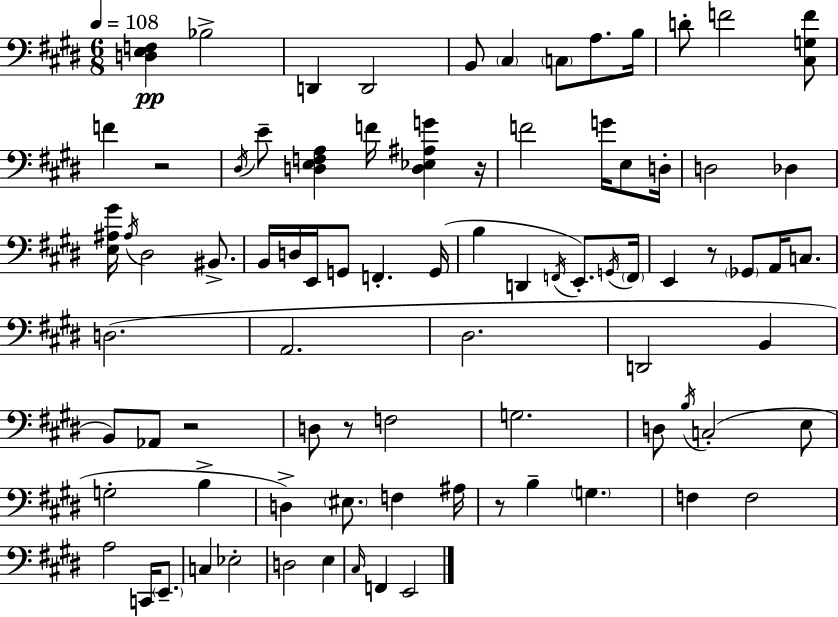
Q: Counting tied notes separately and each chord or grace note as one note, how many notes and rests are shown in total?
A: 84